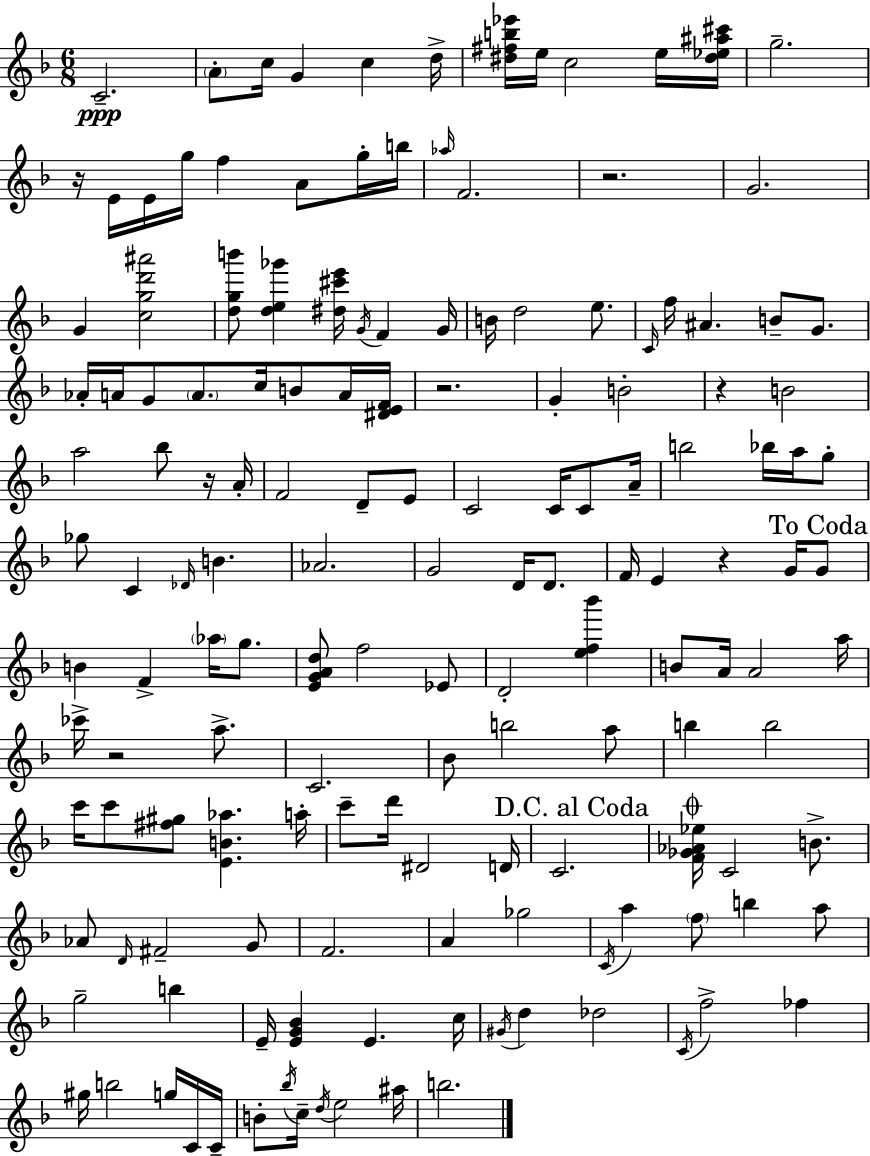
X:1
T:
M:6/8
L:1/8
K:Dm
!ppp!!tenuto!C6 | .A c/2 G2 c2 !accent!d/2 | [^d^f=b_e']/2 =e/2 c4 =e/2 [^d_e^a^c']/2 | !tenuto!g6 |
z/2 E/2 E/2 g/2 f2 A .g/2 =b/2 | {_a/2} F6 | z6 | G6 |
G2 [cgd'^a']4 | [dg=b'] [de_g']2 [^d^c'e']/2 {/=G/2} F2 =G/2 | =B/2 d4 e3/2 | {C/2} f/2 ^A3 !tenuto!=B G3/2 |
._A/2 =A/2 G =A3/2 c/2 =B =A/2 [^DEF]/2 | z6 | .G2 .=B4 | z2 =B4 |
a4 b z/2 .A/2 | F4 !tenuto!D E | C4 C/2 C !tenuto!A/2 | =b4 _b/2 a/2 .g |
_g C2 {_D/2} =B3 | _A6 | G4 D/2 D3/2 | F/2 E2 z2 G/2 G "^To Coda"|
=B2 !accent!F2 _a/2 g3/2 | [EGAd] f4 _E | .D4 [efb']2 | =B A/2 A4 a/2 |
!accent!_c'/2 z4 !accent!a3/2 | C6 | B =b4 a | =b2 =b4 |
c'/2 c' [^f^g] [E=B_a]3 .=a/2 | !tenuto!c' d'/2 ^D4 =D/2 | C6 "^D.C. al Coda"| !coda![F_G_A_e]/2 C4 !accent!=B3/2 |
_A {D/2} !tenuto!^F4 G | F6 | A2 _g4 | {/C/2} a2 f =b2 a |
!tenuto!g4 =b2 | !tenuto!E/2 [EGB]2 E3 c/2 | {/^G/2} d2 _d4 | {/C/2} !accent!f4 _f2 |
^g/2 =b4 =g/2 C/2 !tenuto!C/2 | .=B {/_b/2} !tenuto!c/2 {/d/2} e4 ^a/2 | =b6 |]